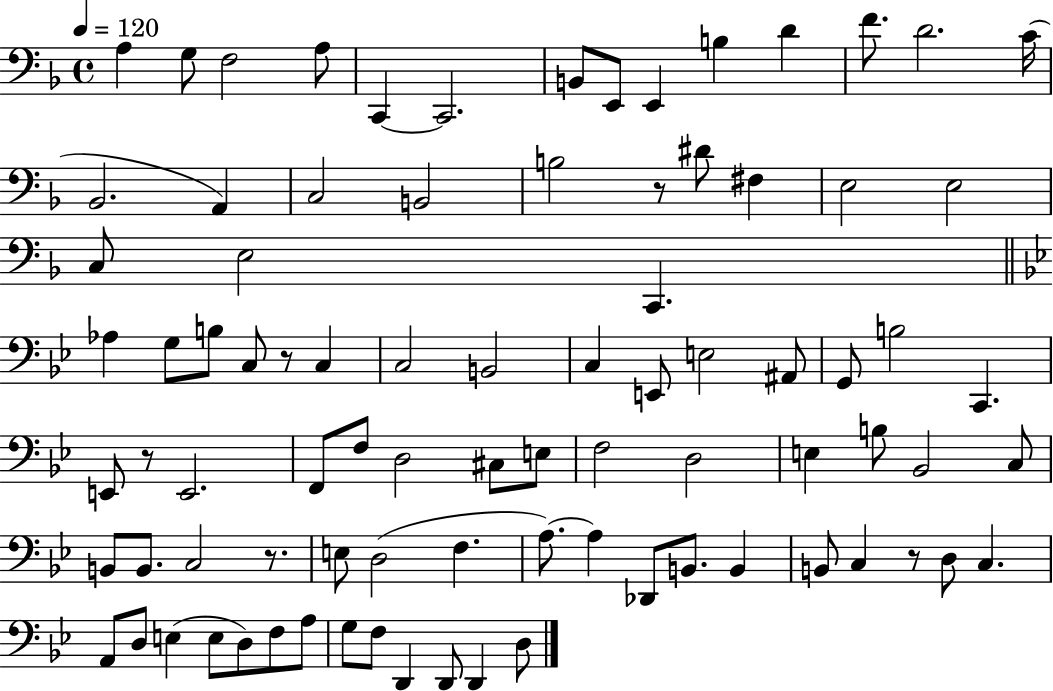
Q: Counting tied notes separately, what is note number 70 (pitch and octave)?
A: D3